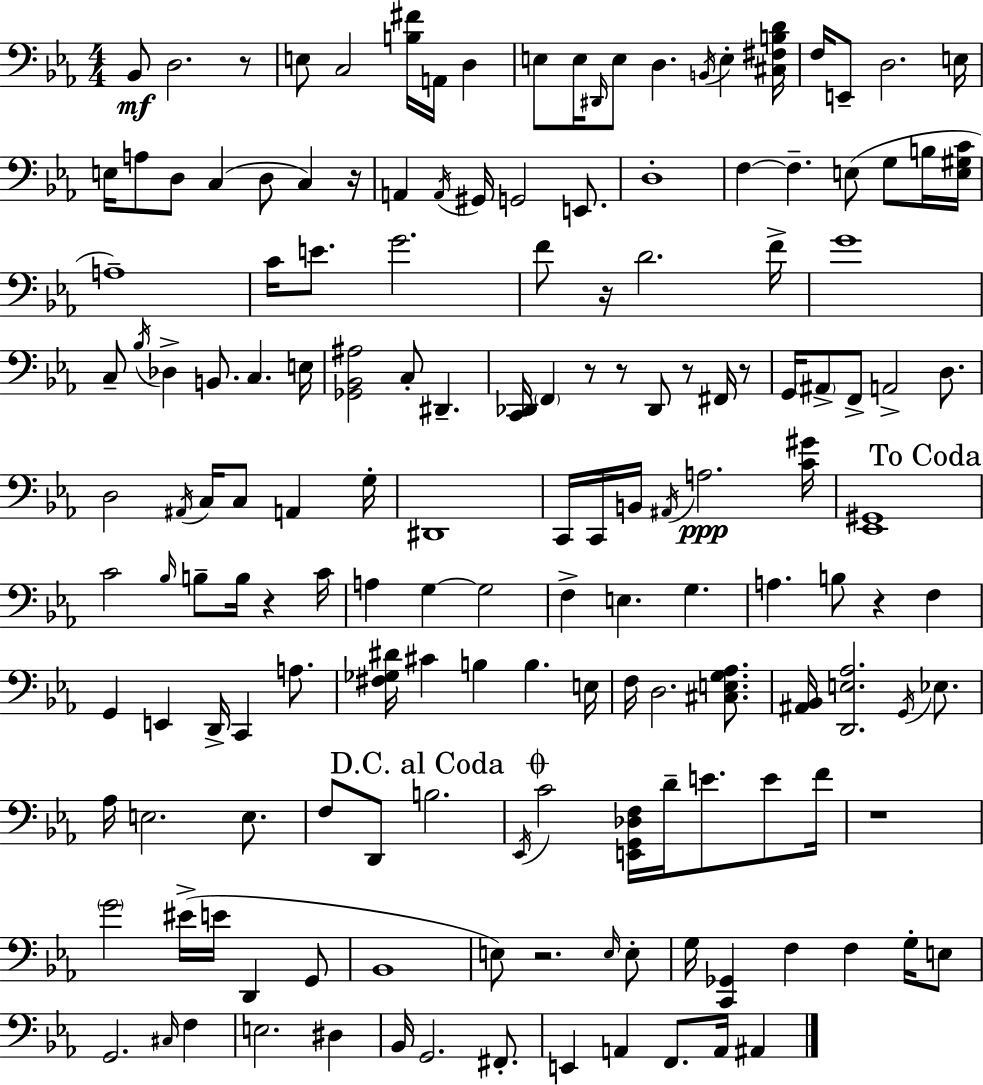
Bb2/e D3/h. R/e E3/e C3/h [B3,F#4]/s A2/s D3/q E3/e E3/s {D#2/s} E3/e D3/q. {B2/s} E3/q [C#3,F#3,B3,D4]/s F3/s E2/e D3/h. E3/s E3/s A3/e D3/e C3/q D3/e C3/q R/s A2/q {A2/s} G#2/s G2/h E2/e. D3/w F3/q F3/q. E3/e G3/e B3/s [E3,G#3,C4]/s A3/w C4/s E4/e. G4/h. F4/e R/s D4/h. F4/s G4/w C3/e {Bb3/s} Db3/q B2/e. C3/q. E3/s [Gb2,Bb2,A#3]/h C3/e D#2/q. [C2,Db2]/s F2/q R/e R/e Db2/e R/e F#2/s R/e G2/s A#2/e F2/e A2/h D3/e. D3/h {A#2/s} C3/s C3/e A2/q G3/s D#2/w C2/s C2/s B2/s {A#2/s} A3/h. [C4,G#4]/s [Eb2,G#2]/w C4/h {Bb3/s} B3/e B3/s R/q C4/s A3/q G3/q G3/h F3/q E3/q. G3/q. A3/q. B3/e R/q F3/q G2/q E2/q D2/s C2/q A3/e. [F#3,Gb3,D#4]/s C#4/q B3/q B3/q. E3/s F3/s D3/h. [C#3,E3,G3,Ab3]/e. [A#2,Bb2]/s [D2,E3,Ab3]/h. {G2/s} Eb3/e. Ab3/s E3/h. E3/e. F3/e D2/e B3/h. {Eb2/s} C4/h [E2,G2,Db3,F3]/s D4/s E4/e. E4/e F4/s R/w G4/h E#4/s E4/s D2/q G2/e Bb2/w E3/e R/h. {E3/s} E3/e G3/s [C2,Gb2]/q F3/q F3/q G3/s E3/e G2/h. {C#3/s} F3/q E3/h. D#3/q Bb2/s G2/h. F#2/e. E2/q A2/q F2/e. A2/s A#2/q